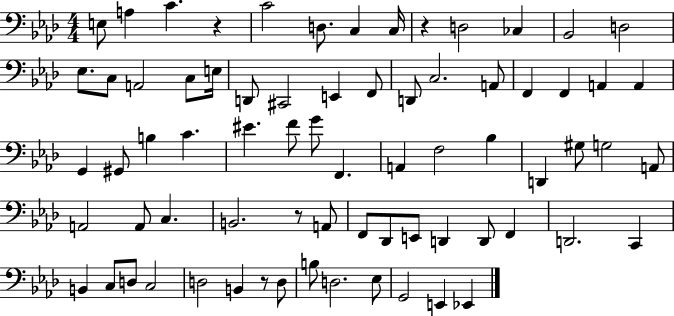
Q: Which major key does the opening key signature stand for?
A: Ab major